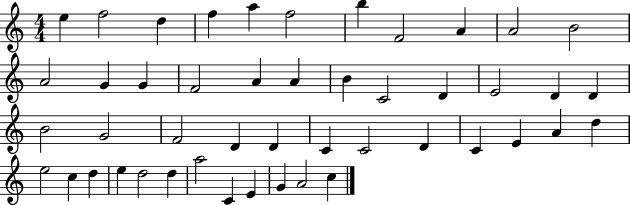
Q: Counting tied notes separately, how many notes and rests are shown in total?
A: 47